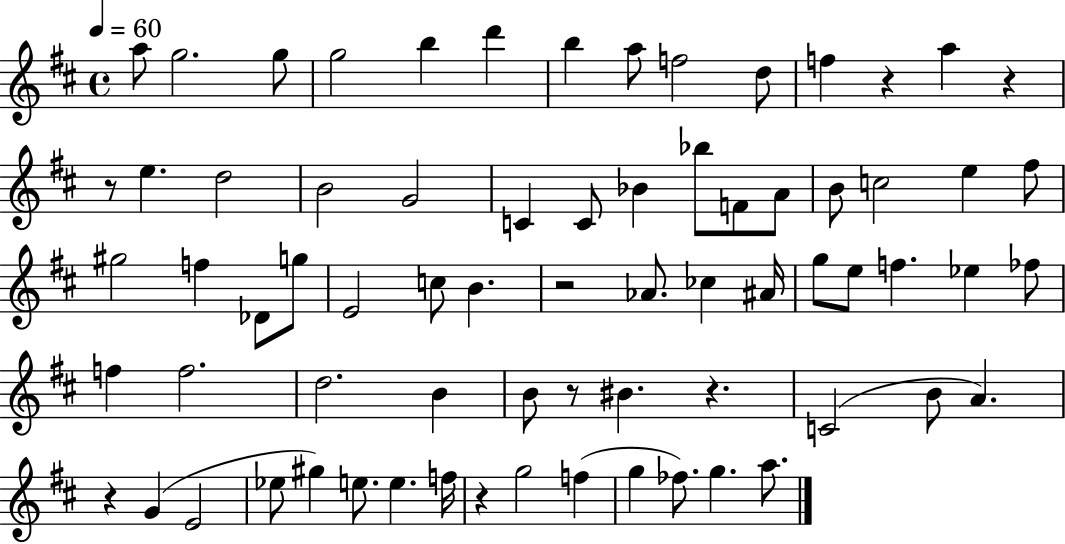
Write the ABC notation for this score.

X:1
T:
M:C
L:1/8
Q:1/4=60
K:D
a g6 g | g4 b2 d'2 | b2 a =f4 d | =f2 z2 a2 z2 |
z e3 d4 | B4 G4 | =C2 =C _B2 _b =F A | B =c4 e2 f |
^g4 =f2 _D =g | E4 =c B3 | z4 _A3/2 _c2 ^A/2 | g e =f3 _e2 _f |
=f2 =f6 | d6 B2 | B z ^B3 z3 | (=C4 B A3) |
z2 (G2 E4 | _e ^g2) =e3/2 =e3 =f/2 | z2 g4 (=f2 | g2 _f3/2) g3 a3/2 |]